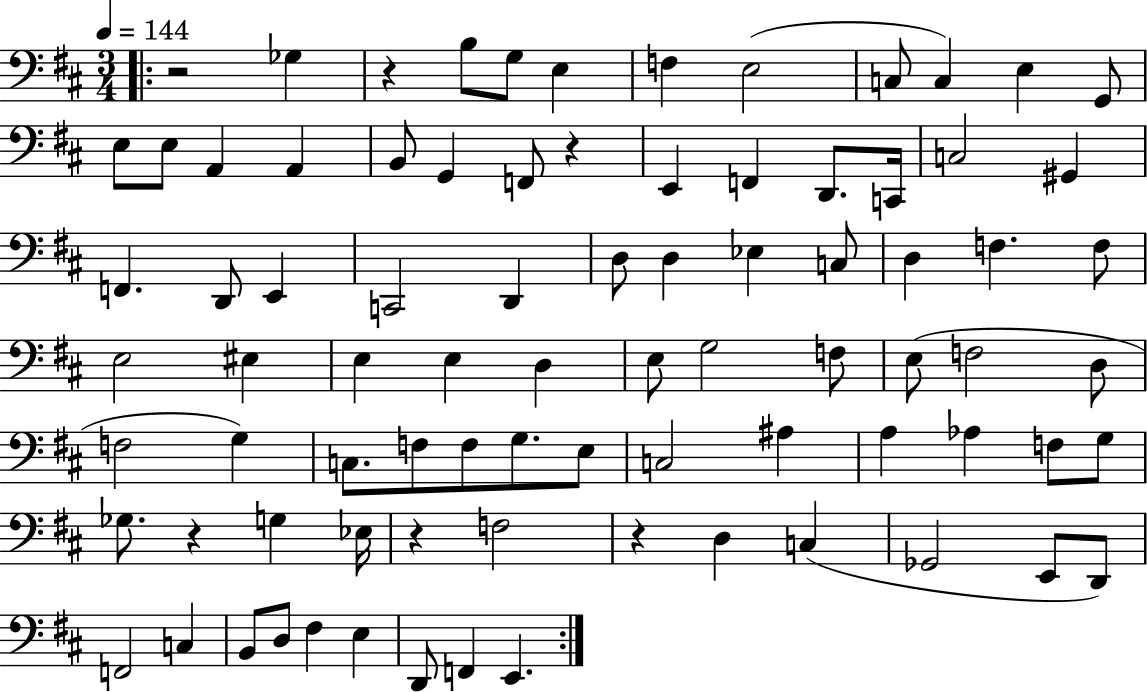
{
  \clef bass
  \numericTimeSignature
  \time 3/4
  \key d \major
  \tempo 4 = 144
  \repeat volta 2 { \bar ".|:" r2 ges4 | r4 b8 g8 e4 | f4 e2( | c8 c4) e4 g,8 | \break e8 e8 a,4 a,4 | b,8 g,4 f,8 r4 | e,4 f,4 d,8. c,16 | c2 gis,4 | \break f,4. d,8 e,4 | c,2 d,4 | d8 d4 ees4 c8 | d4 f4. f8 | \break e2 eis4 | e4 e4 d4 | e8 g2 f8 | e8( f2 d8 | \break f2 g4) | c8. f8 f8 g8. e8 | c2 ais4 | a4 aes4 f8 g8 | \break ges8. r4 g4 ees16 | r4 f2 | r4 d4 c4( | ges,2 e,8 d,8) | \break f,2 c4 | b,8 d8 fis4 e4 | d,8 f,4 e,4. | }
}